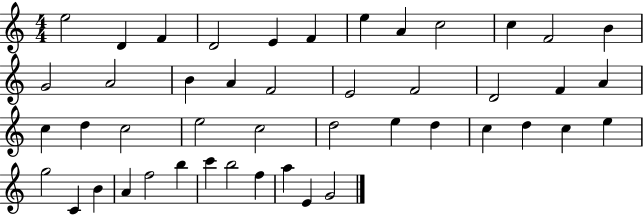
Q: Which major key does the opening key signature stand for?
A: C major